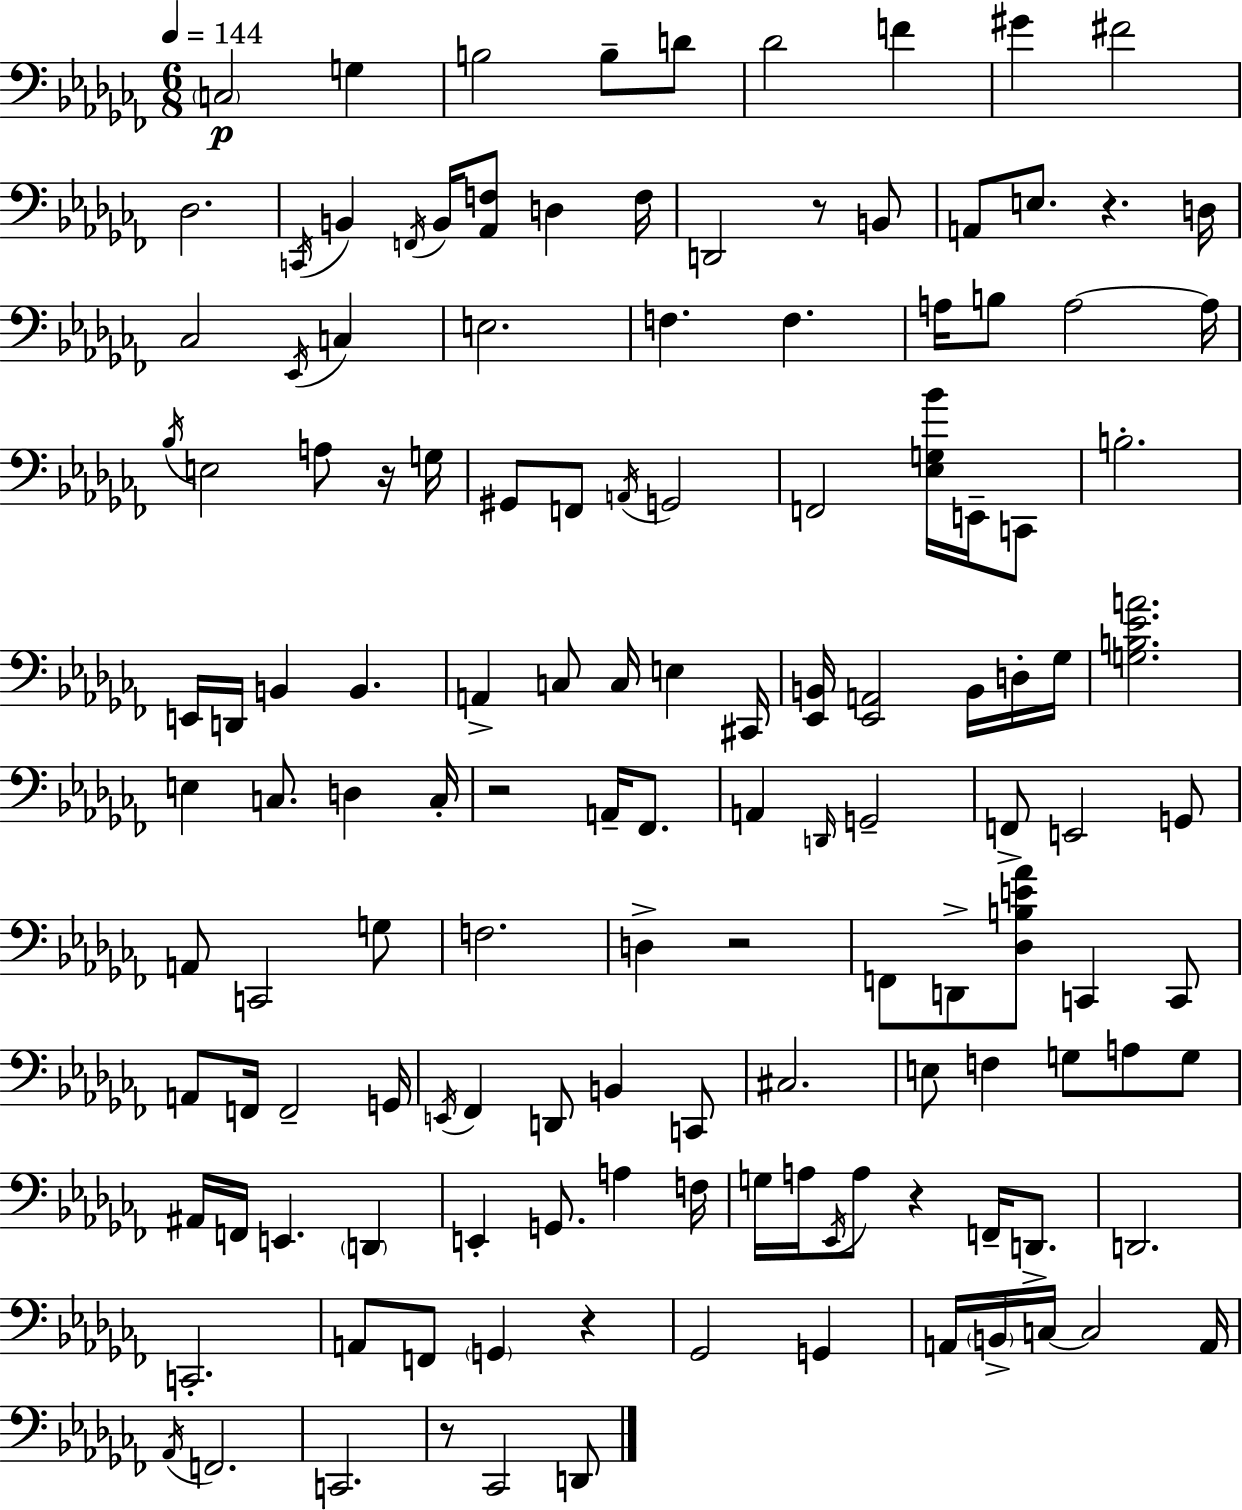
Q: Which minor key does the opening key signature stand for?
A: Ab minor